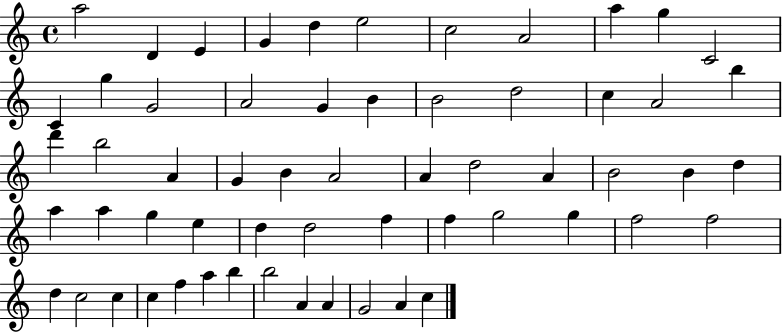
A5/h D4/q E4/q G4/q D5/q E5/h C5/h A4/h A5/q G5/q C4/h C4/q G5/q G4/h A4/h G4/q B4/q B4/h D5/h C5/q A4/h B5/q D6/q B5/h A4/q G4/q B4/q A4/h A4/q D5/h A4/q B4/h B4/q D5/q A5/q A5/q G5/q E5/q D5/q D5/h F5/q F5/q G5/h G5/q F5/h F5/h D5/q C5/h C5/q C5/q F5/q A5/q B5/q B5/h A4/q A4/q G4/h A4/q C5/q